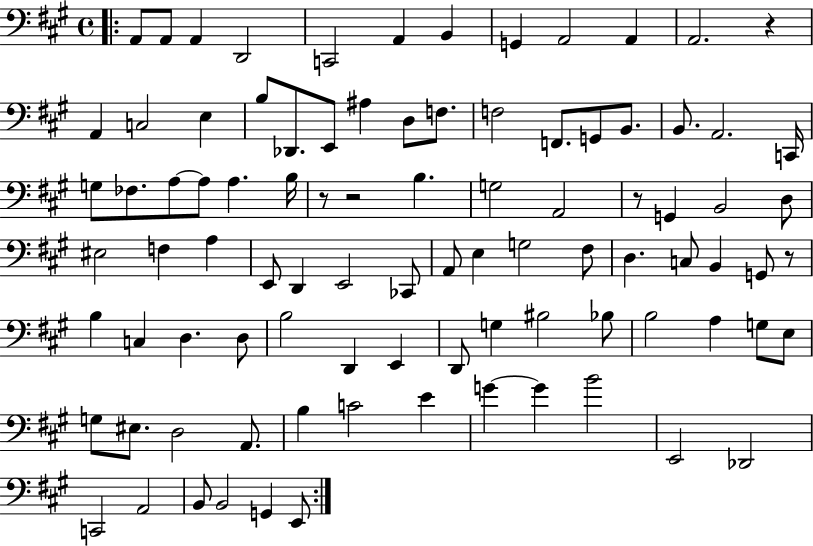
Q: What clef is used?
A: bass